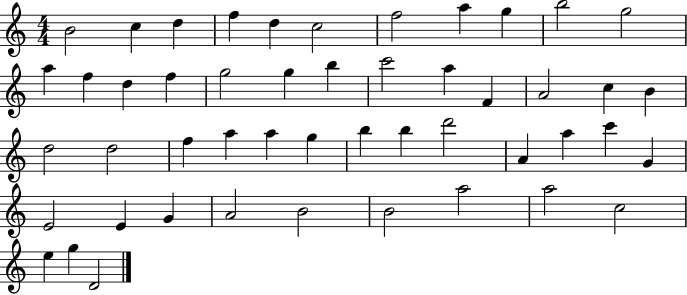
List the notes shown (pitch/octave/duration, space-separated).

B4/h C5/q D5/q F5/q D5/q C5/h F5/h A5/q G5/q B5/h G5/h A5/q F5/q D5/q F5/q G5/h G5/q B5/q C6/h A5/q F4/q A4/h C5/q B4/q D5/h D5/h F5/q A5/q A5/q G5/q B5/q B5/q D6/h A4/q A5/q C6/q G4/q E4/h E4/q G4/q A4/h B4/h B4/h A5/h A5/h C5/h E5/q G5/q D4/h